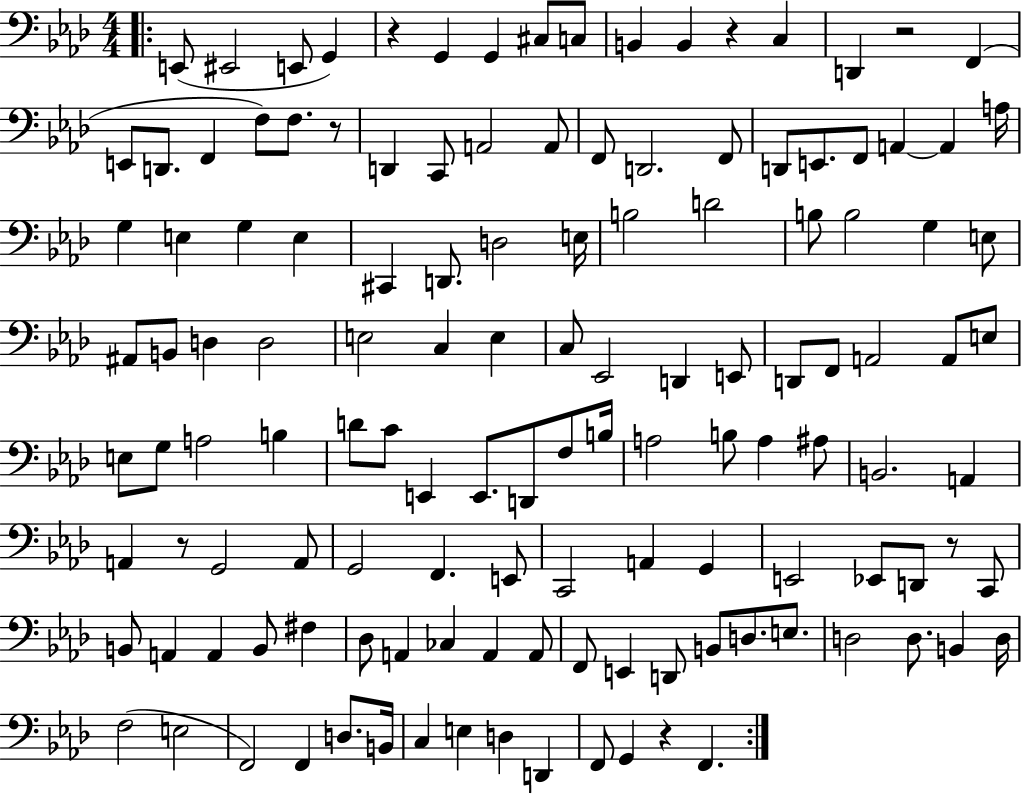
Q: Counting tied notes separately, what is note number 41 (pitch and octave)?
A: D4